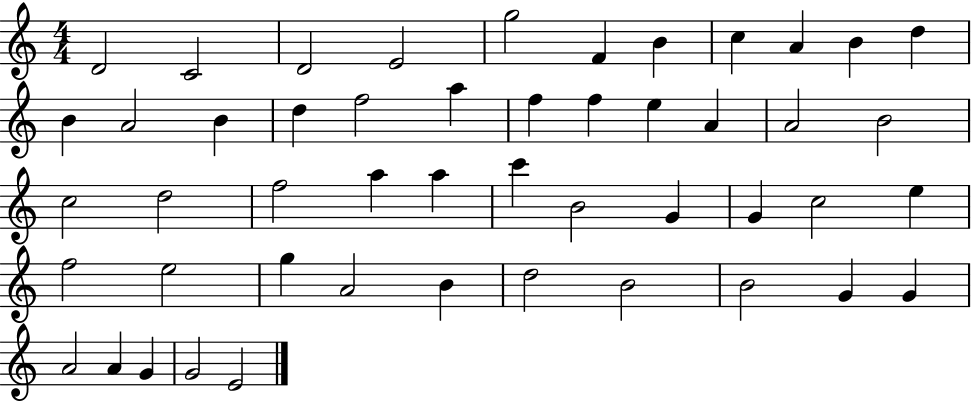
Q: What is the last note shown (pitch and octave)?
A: E4